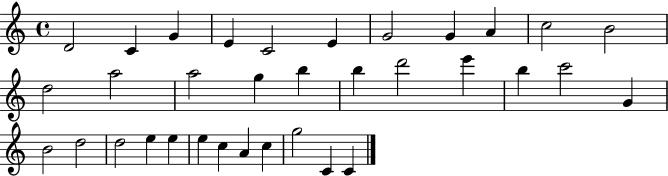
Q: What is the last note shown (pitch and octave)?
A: C4